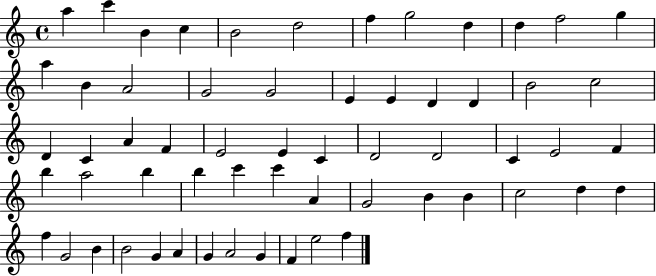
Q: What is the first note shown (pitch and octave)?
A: A5